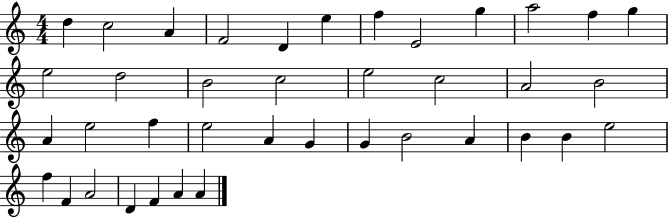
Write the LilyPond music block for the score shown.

{
  \clef treble
  \numericTimeSignature
  \time 4/4
  \key c \major
  d''4 c''2 a'4 | f'2 d'4 e''4 | f''4 e'2 g''4 | a''2 f''4 g''4 | \break e''2 d''2 | b'2 c''2 | e''2 c''2 | a'2 b'2 | \break a'4 e''2 f''4 | e''2 a'4 g'4 | g'4 b'2 a'4 | b'4 b'4 e''2 | \break f''4 f'4 a'2 | d'4 f'4 a'4 a'4 | \bar "|."
}